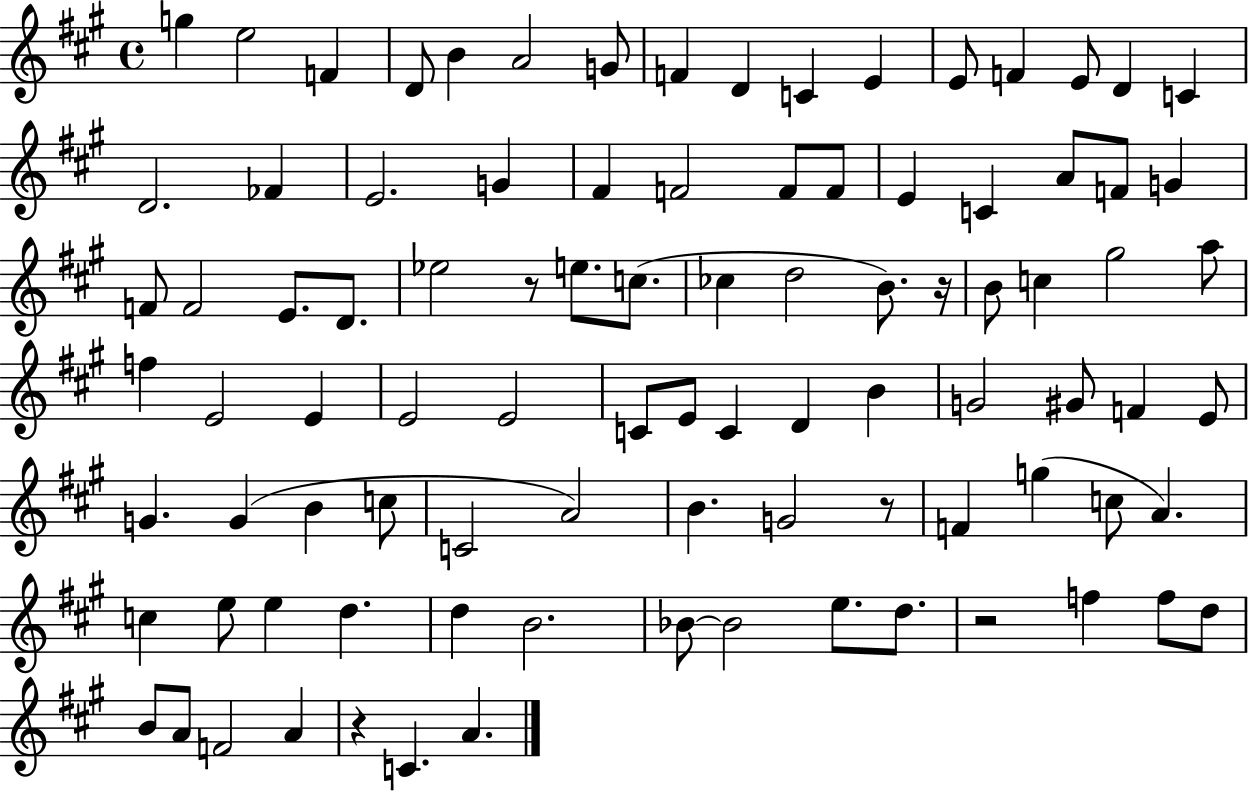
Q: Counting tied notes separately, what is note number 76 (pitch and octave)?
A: Bb4